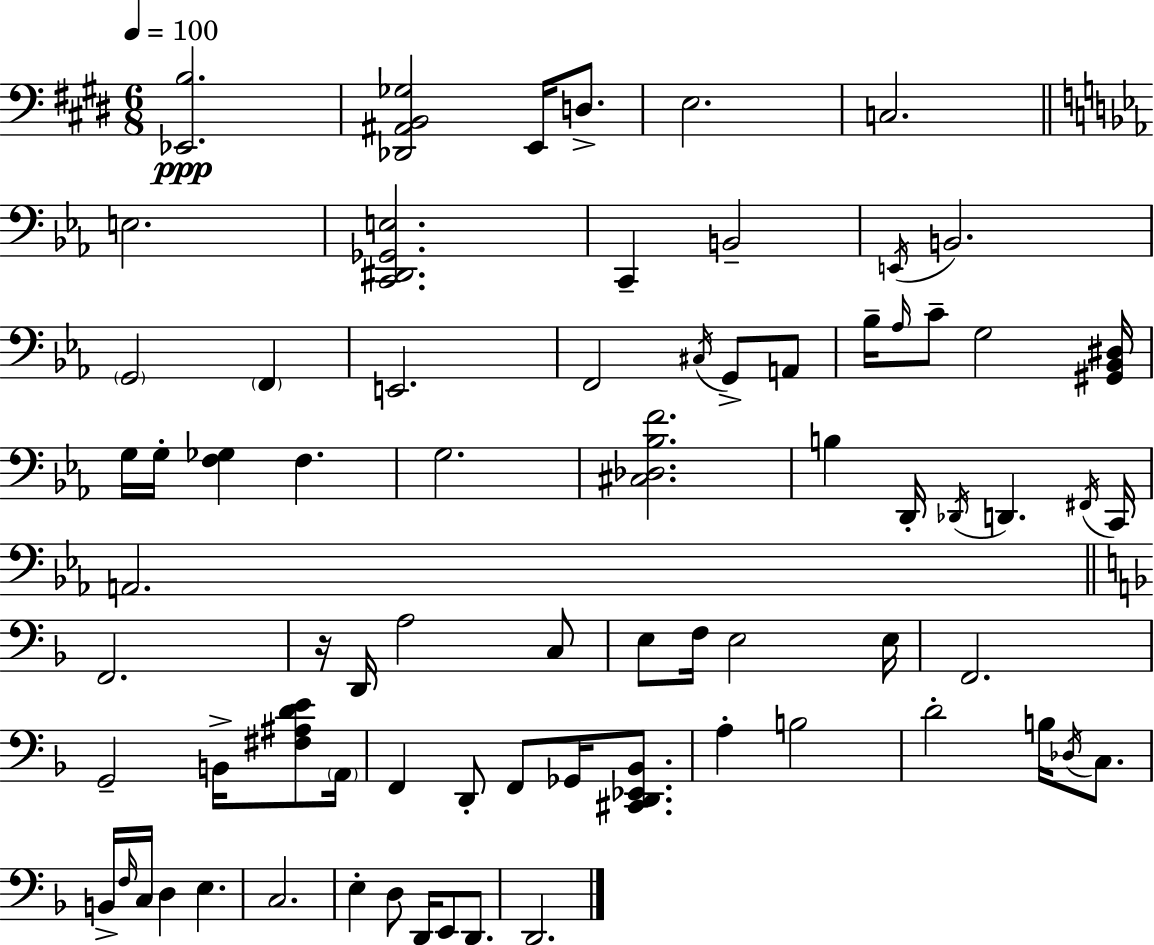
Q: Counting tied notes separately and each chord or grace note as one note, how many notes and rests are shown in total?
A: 74